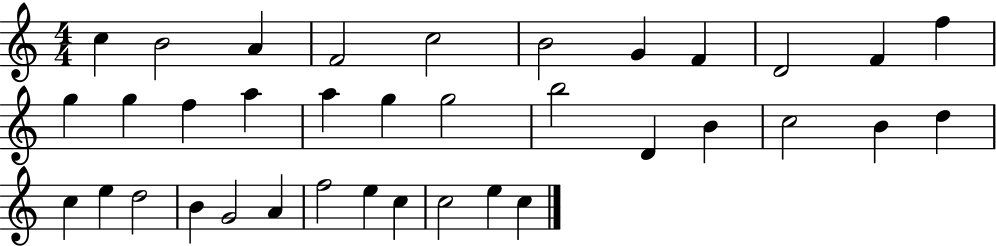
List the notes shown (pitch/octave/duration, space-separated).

C5/q B4/h A4/q F4/h C5/h B4/h G4/q F4/q D4/h F4/q F5/q G5/q G5/q F5/q A5/q A5/q G5/q G5/h B5/h D4/q B4/q C5/h B4/q D5/q C5/q E5/q D5/h B4/q G4/h A4/q F5/h E5/q C5/q C5/h E5/q C5/q